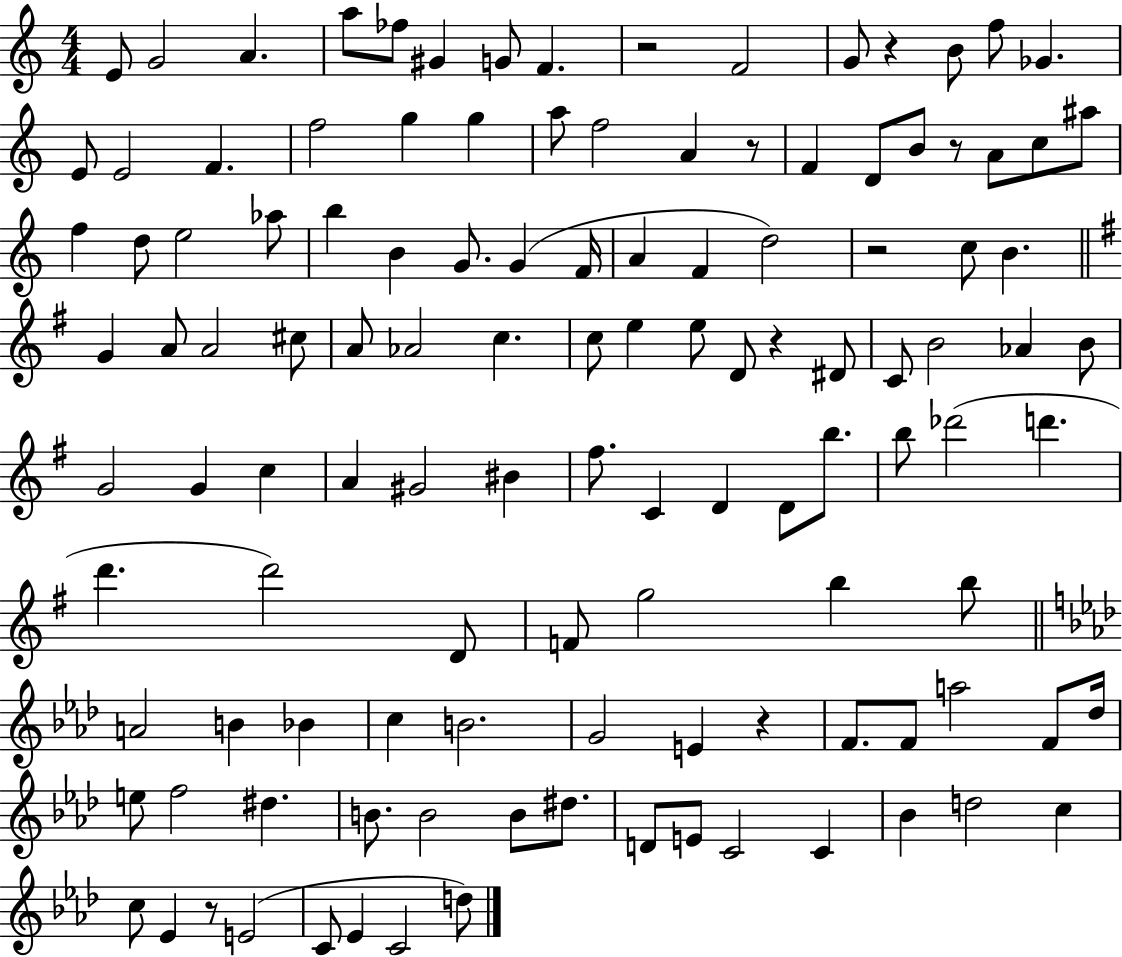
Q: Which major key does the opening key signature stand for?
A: C major